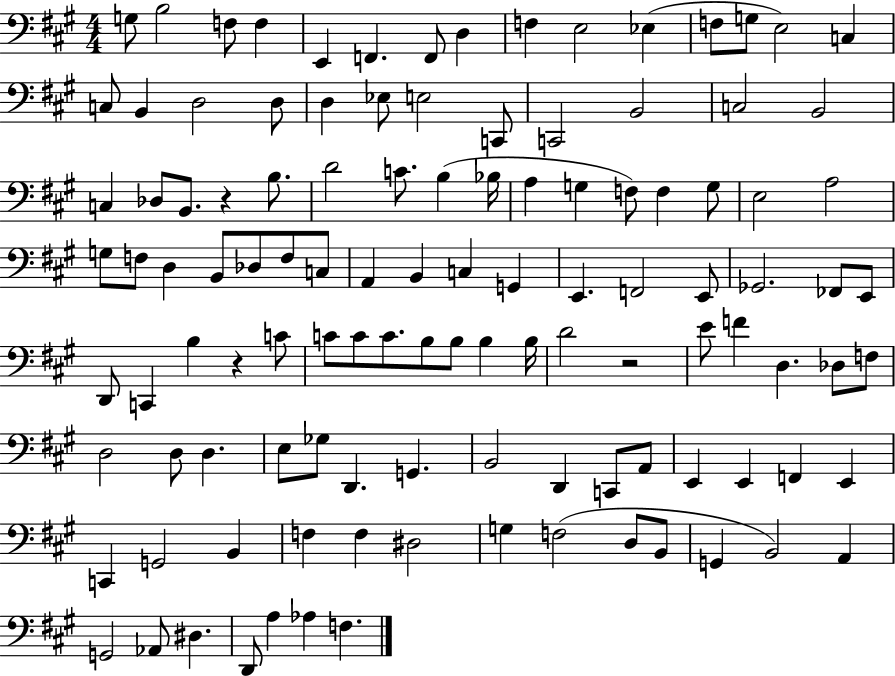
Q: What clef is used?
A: bass